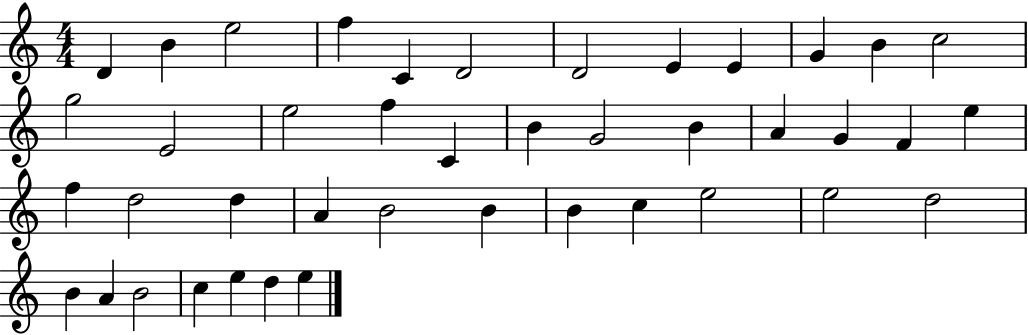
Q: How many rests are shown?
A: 0